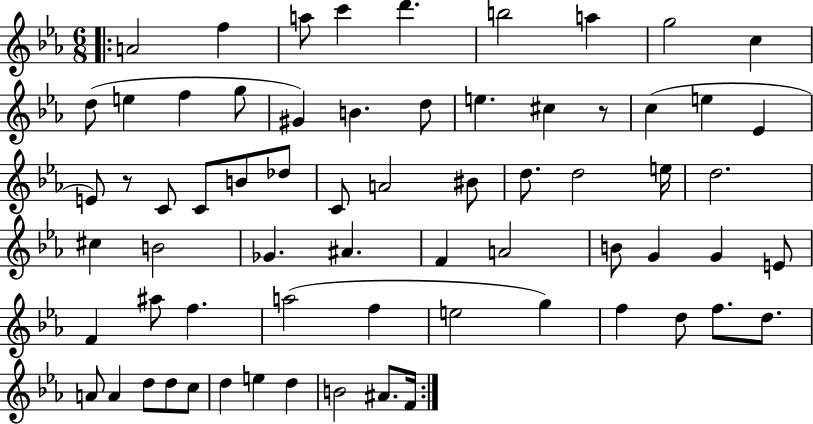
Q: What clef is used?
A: treble